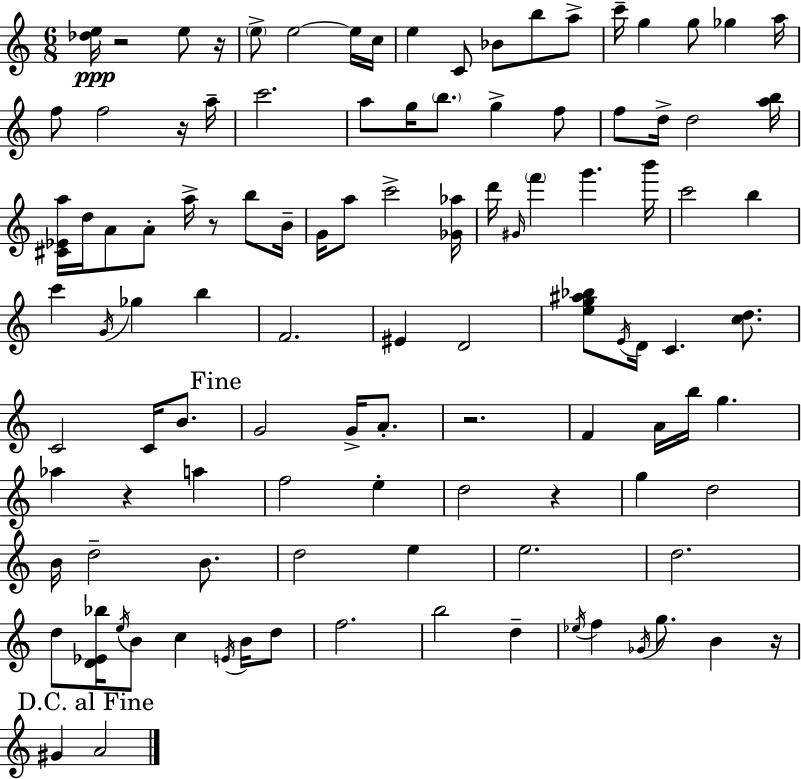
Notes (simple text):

[Db5,E5]/s R/h E5/e R/s E5/e E5/h E5/s C5/s E5/q C4/e Bb4/e B5/e A5/e C6/s G5/q G5/e Gb5/q A5/s F5/e F5/h R/s A5/s C6/h. A5/e G5/s B5/e. G5/q F5/e F5/e D5/s D5/h [A5,B5]/s [C#4,Eb4,A5]/s D5/s A4/e A4/e A5/s R/e B5/e B4/s G4/s A5/e C6/h [Gb4,Ab5]/s D6/s {G#4/s} F6/q G6/q. B6/s C6/h B5/q C6/q {G4/s} Gb5/q B5/q F4/h. E#4/q D4/h [E5,G5,A#5,Bb5]/e {E4/s} D4/s C4/q. [C5,D5]/e. C4/h C4/s B4/e. G4/h G4/s A4/e. R/h. F4/q A4/s B5/s G5/q. Ab5/q R/q A5/q F5/h E5/q D5/h R/q G5/q D5/h B4/s D5/h B4/e. D5/h E5/q E5/h. D5/h. D5/e [D4,Eb4,Bb5]/s {E5/s} B4/e C5/q {E4/s} B4/s D5/e F5/h. B5/h D5/q {Eb5/s} F5/q {Gb4/s} G5/e. B4/q R/s G#4/q A4/h